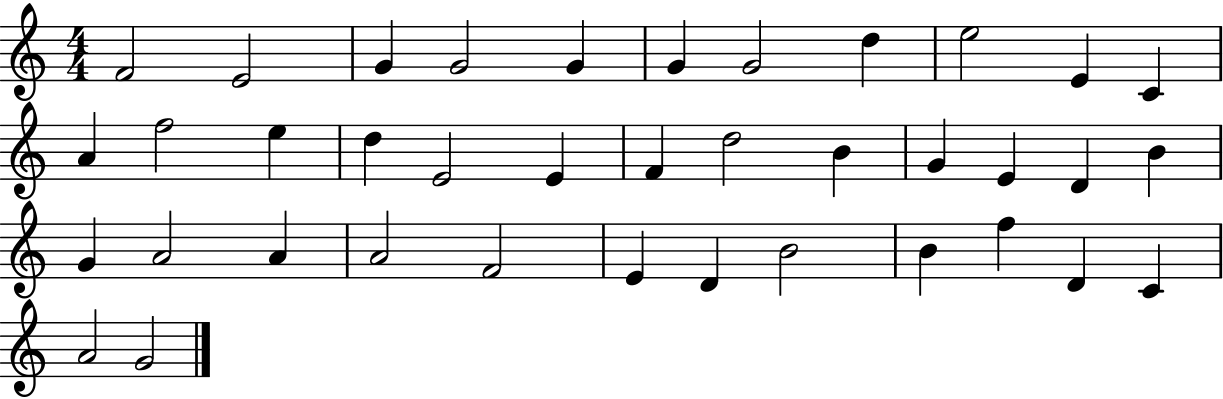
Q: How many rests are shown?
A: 0